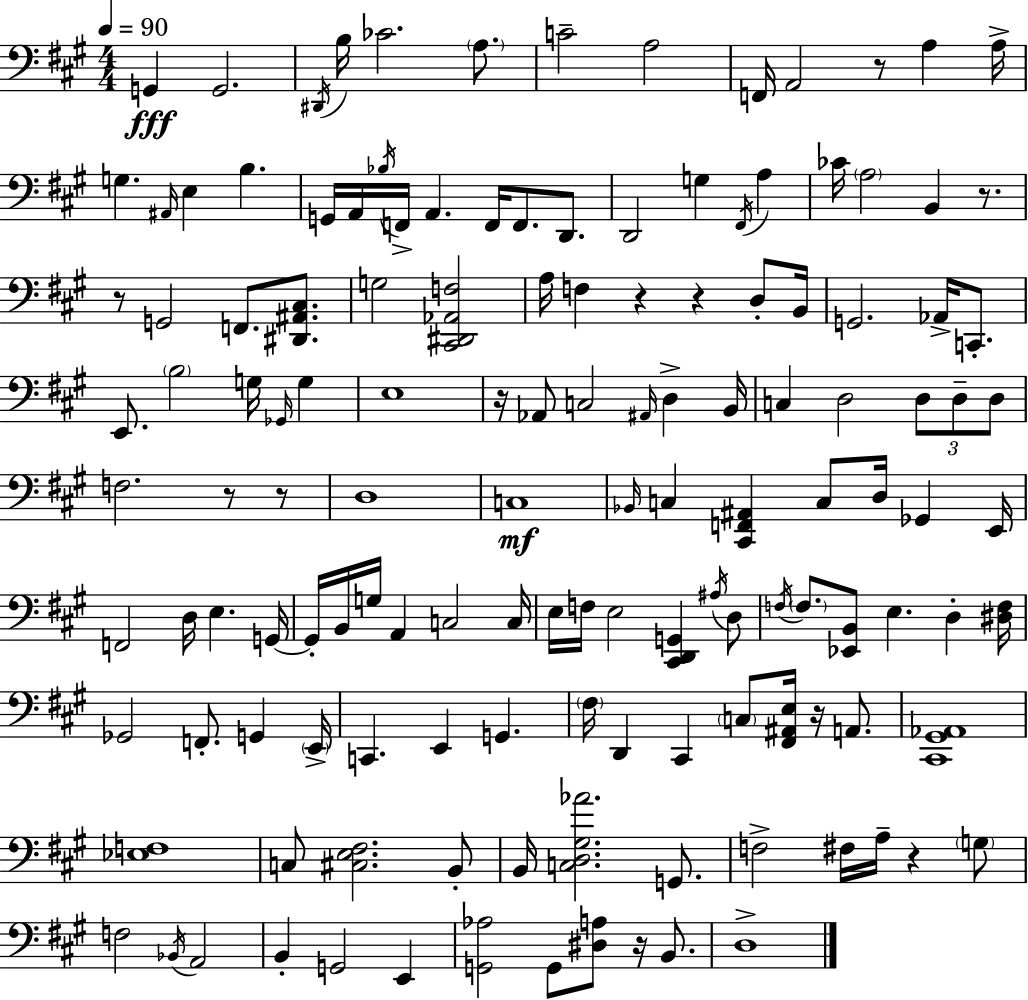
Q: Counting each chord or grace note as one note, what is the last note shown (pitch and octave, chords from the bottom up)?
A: D3